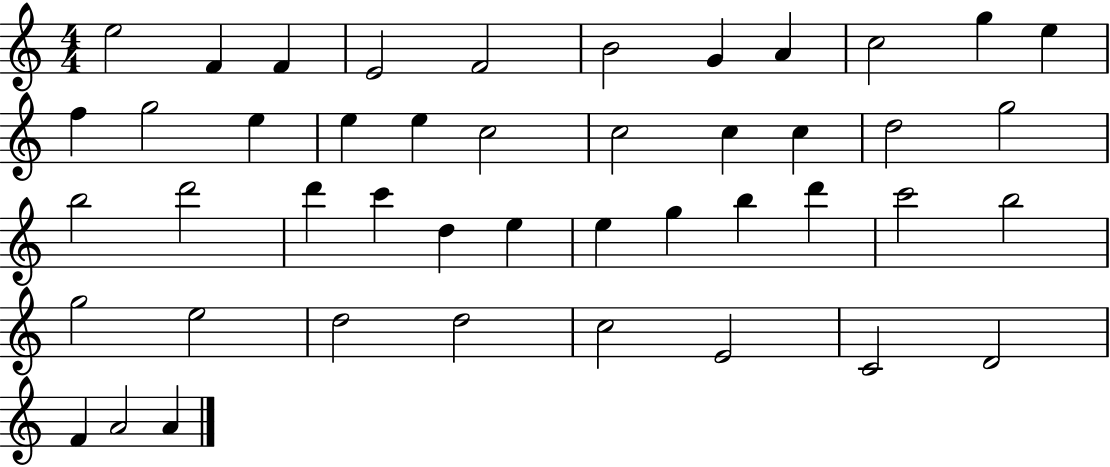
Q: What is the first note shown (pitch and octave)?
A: E5